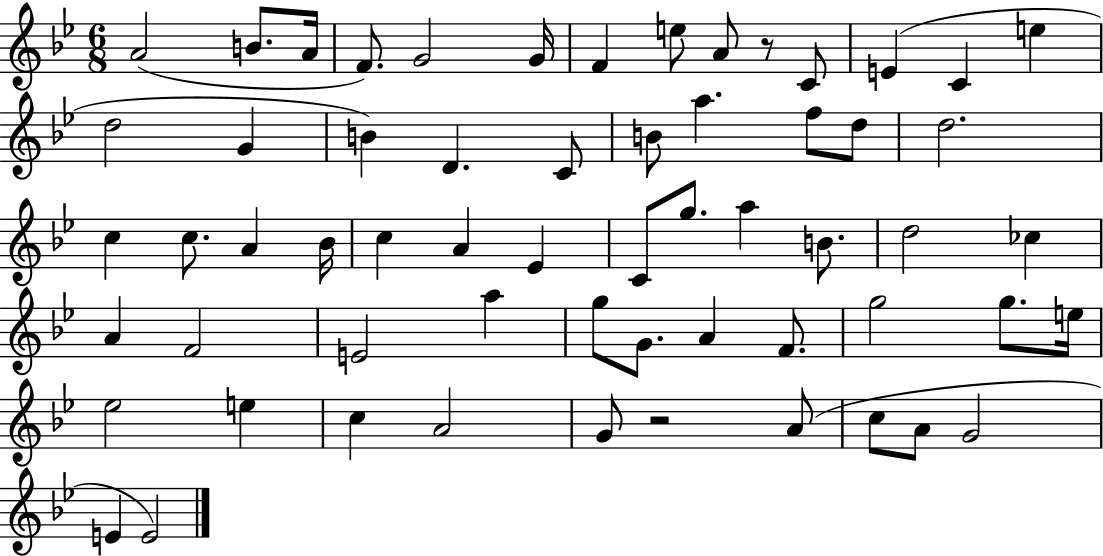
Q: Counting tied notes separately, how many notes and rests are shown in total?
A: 60